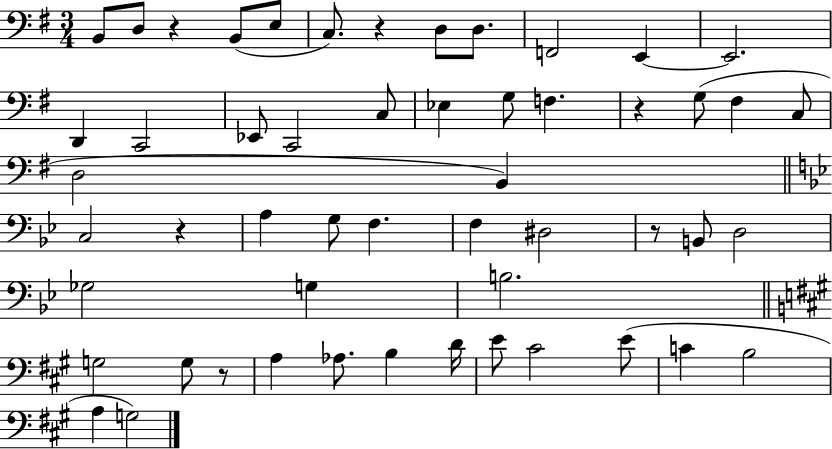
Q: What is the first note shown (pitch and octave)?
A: B2